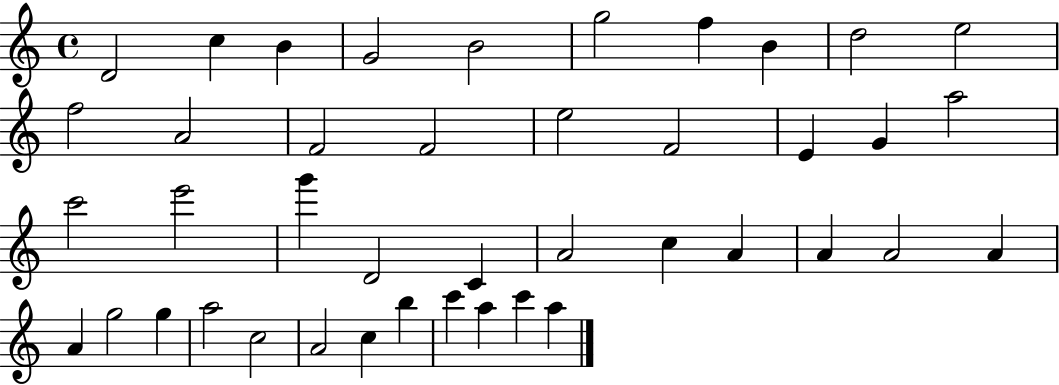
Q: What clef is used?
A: treble